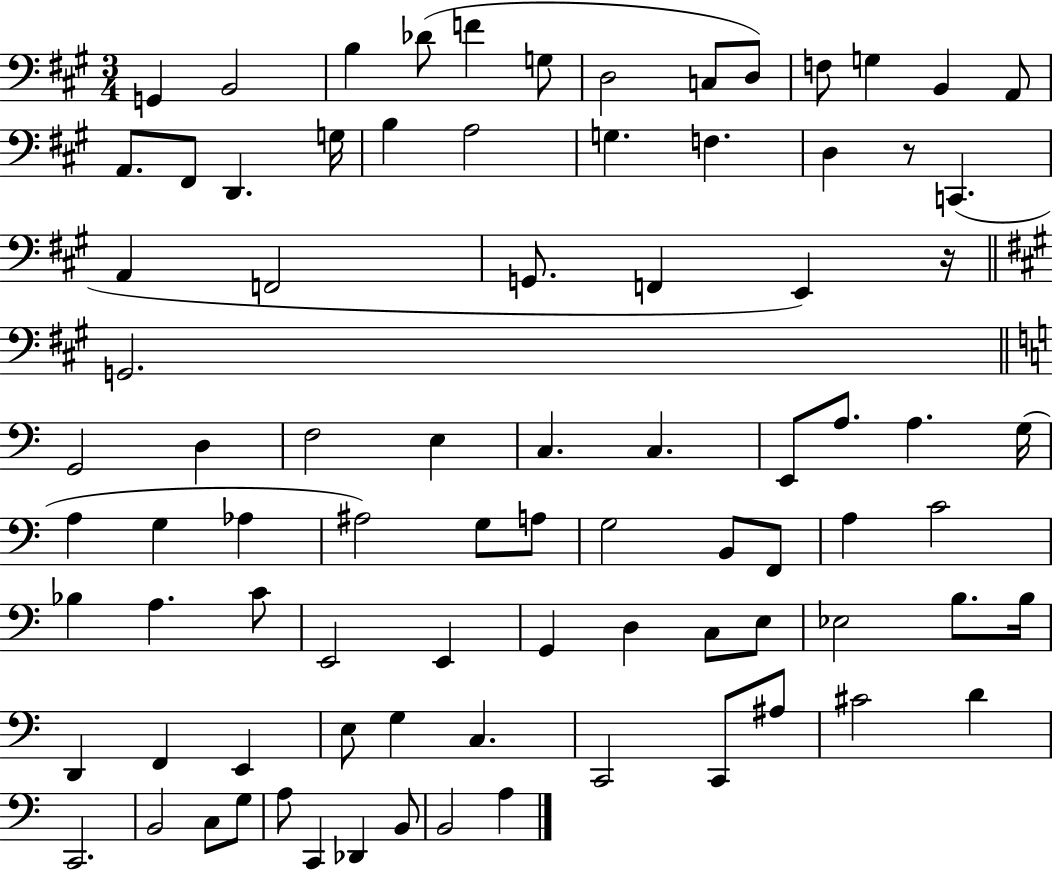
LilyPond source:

{
  \clef bass
  \numericTimeSignature
  \time 3/4
  \key a \major
  g,4 b,2 | b4 des'8( f'4 g8 | d2 c8 d8) | f8 g4 b,4 a,8 | \break a,8. fis,8 d,4. g16 | b4 a2 | g4. f4. | d4 r8 c,4.( | \break a,4 f,2 | g,8. f,4 e,4) r16 | \bar "||" \break \key a \major g,2. | \bar "||" \break \key c \major g,2 d4 | f2 e4 | c4. c4. | e,8 a8. a4. g16( | \break a4 g4 aes4 | ais2) g8 a8 | g2 b,8 f,8 | a4 c'2 | \break bes4 a4. c'8 | e,2 e,4 | g,4 d4 c8 e8 | ees2 b8. b16 | \break d,4 f,4 e,4 | e8 g4 c4. | c,2 c,8 ais8 | cis'2 d'4 | \break c,2. | b,2 c8 g8 | a8 c,4 des,4 b,8 | b,2 a4 | \break \bar "|."
}